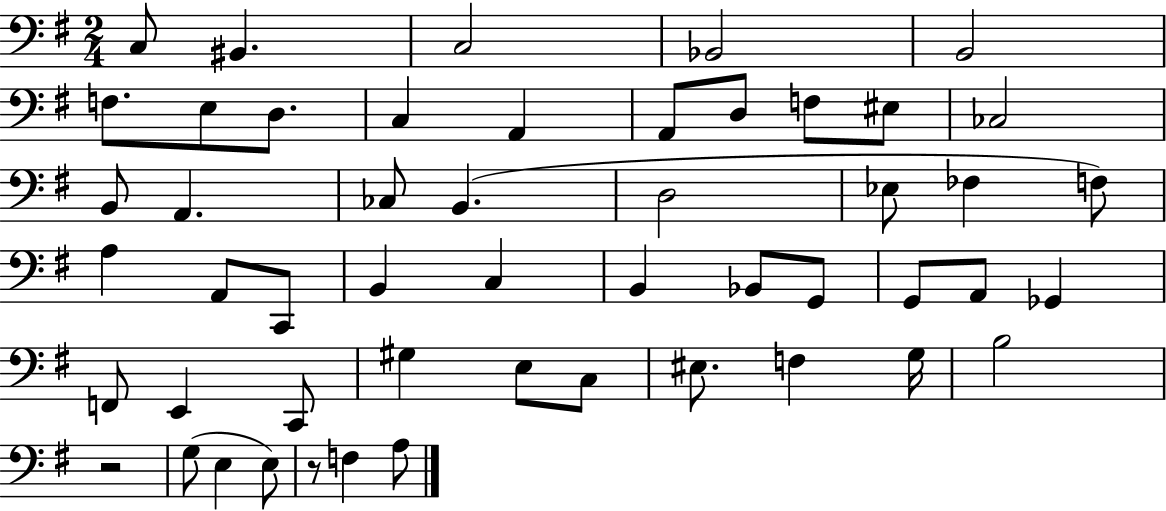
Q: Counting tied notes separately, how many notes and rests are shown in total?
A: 51